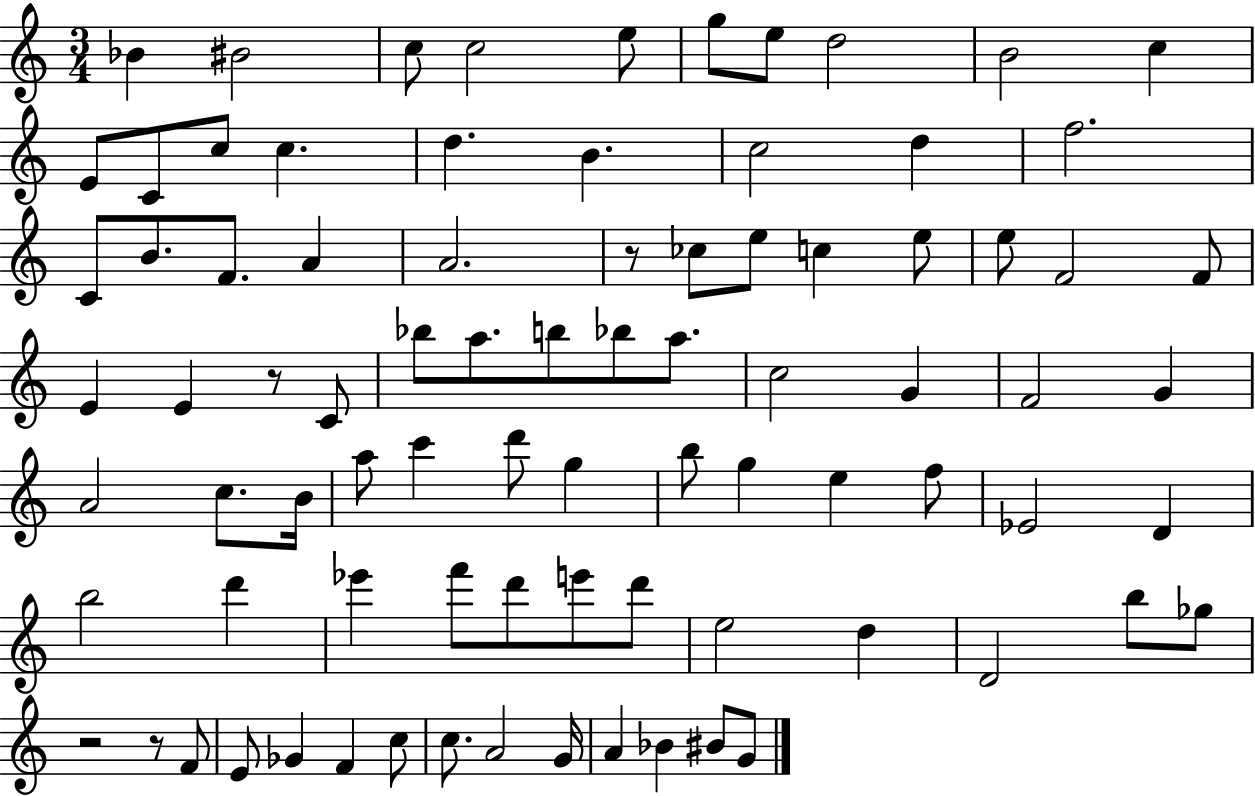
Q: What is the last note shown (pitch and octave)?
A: G4